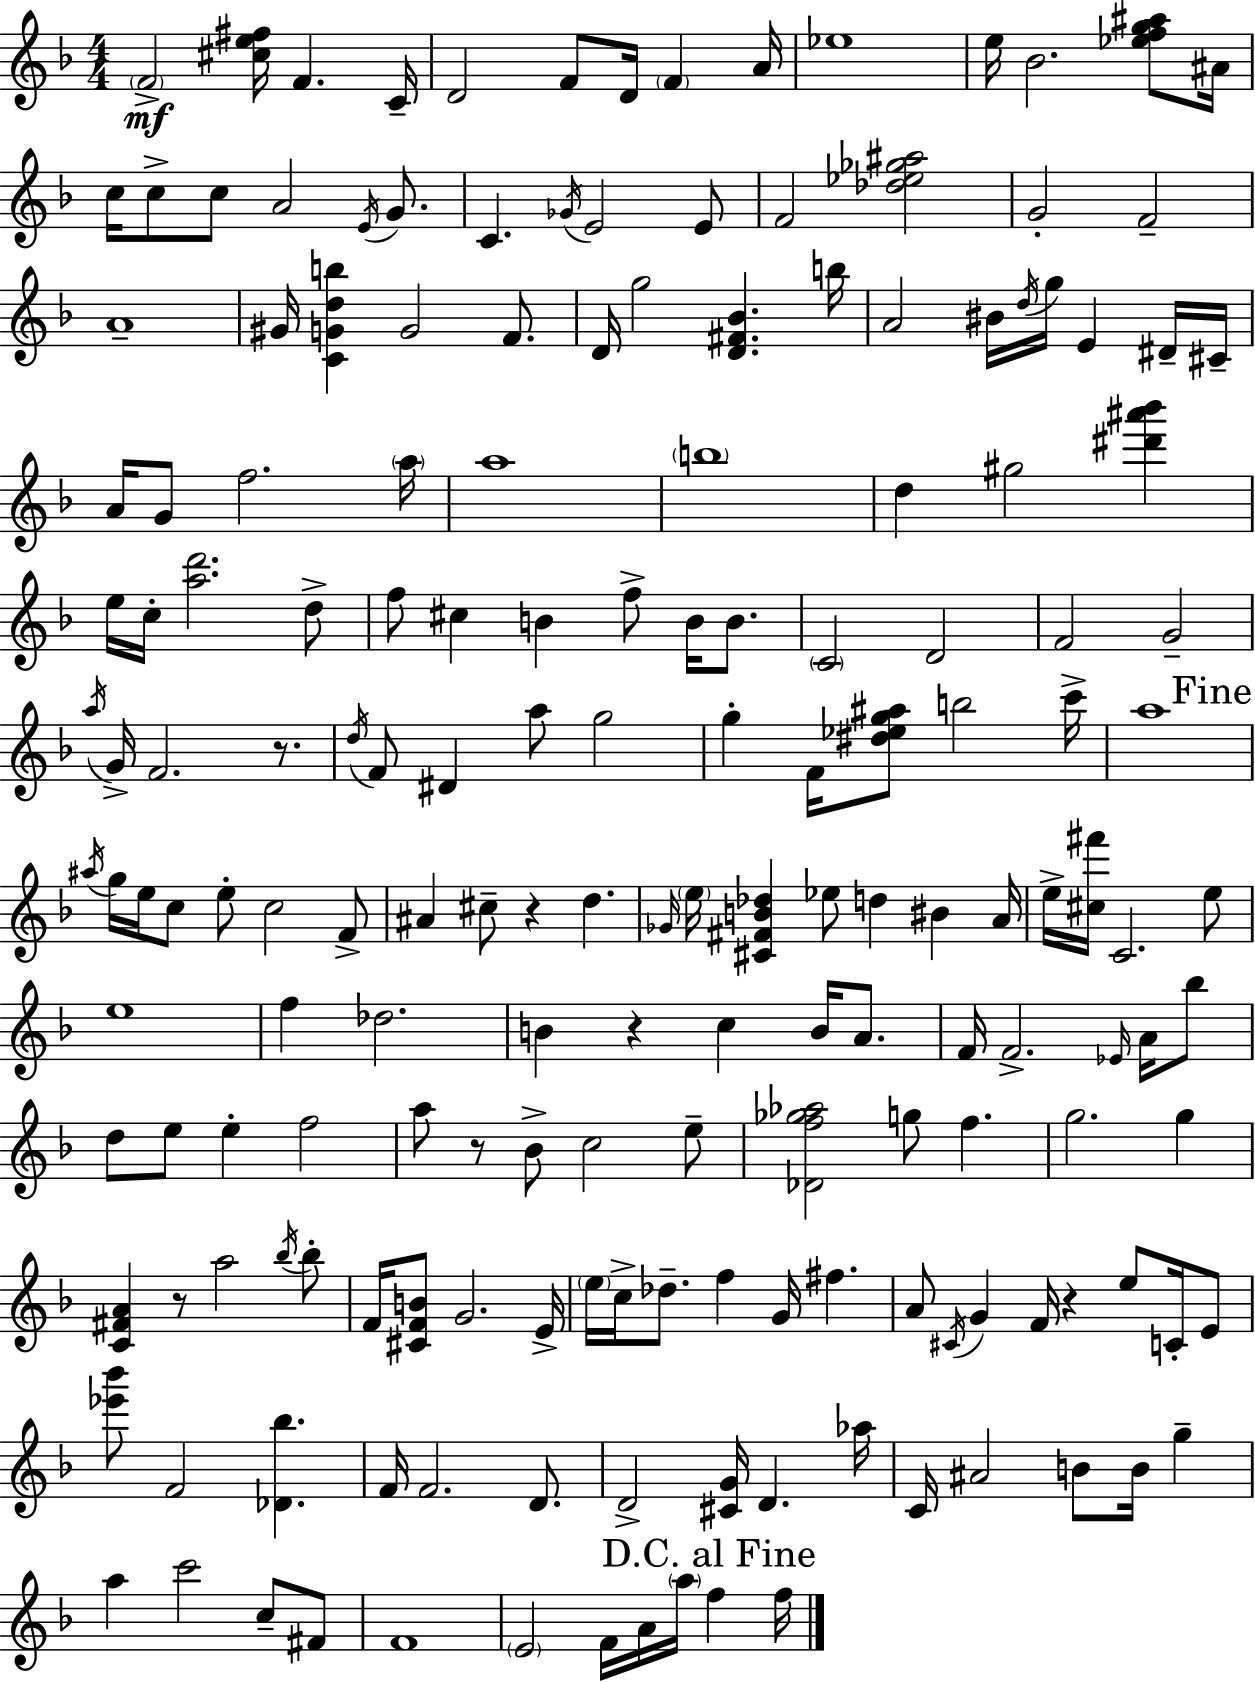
{
  \clef treble
  \numericTimeSignature
  \time 4/4
  \key f \major
  \parenthesize f'2->\mf <cis'' e'' fis''>16 f'4. c'16-- | d'2 f'8 d'16 \parenthesize f'4 a'16 | ees''1 | e''16 bes'2. <ees'' f'' g'' ais''>8 ais'16 | \break c''16 c''8-> c''8 a'2 \acciaccatura { e'16 } g'8. | c'4. \acciaccatura { ges'16 } e'2 e'8 | f'2 <des'' ees'' ges'' ais''>2 | g'2-. f'2-- | \break a'1-- | gis'16 <c' g' d'' b''>4 g'2 f'8. | d'16 g''2 <d' fis' bes'>4. b''16 | a'2 bis'16 \acciaccatura { d''16 } g''16 e'4 dis'16-- cis'16-- | \break a'16 g'8 f''2. \parenthesize a''16 | a''1 | \parenthesize b''1 | d''4 gis''2 <dis''' ais''' bes'''>4 | \break e''16 c''16-. <a'' d'''>2. d''8-> | f''8 cis''4 b'4 f''8-> b'16 b'8. | \parenthesize c'2 d'2 | f'2 g'2-- | \break \acciaccatura { a''16 } g'16-> f'2. r8. | \acciaccatura { d''16 } f'8 dis'4 a''8 g''2 | g''4-. f'16 <dis'' ees'' g'' ais''>8 b''2 c'''16-> | a''1 | \break \once \override Score.RehearsalMark.break-visibility = #begin-of-line-invisible \once \override Score.RehearsalMark.self-alignment-X = #RIGHT \mark "Fine" \acciaccatura { ais''16 } g''16 e''16 c''8 e''8-. c''2 f'8-> | ais'4 cis''8-- r4 d''4. | \grace { ges'16 } \parenthesize e''16 <cis' fis' b' des''>4 ees''8 d''4 bis'4 a'16 | e''16-> <cis'' fis'''>16 c'2. e''8 | \break e''1 | f''4 des''2. | b'4 r4 c''4 b'16 a'8. | f'16 f'2.-> \grace { ees'16 } a'16 bes''8 | \break d''8 e''8 e''4-. f''2 | a''8 r8 bes'8-> c''2 e''8-- | <des' f'' ges'' aes''>2 g''8 f''4. | g''2. g''4 | \break <c' fis' a'>4 r8 a''2 \acciaccatura { bes''16 } bes''8-. | f'16 <cis' f' b'>8 g'2. e'16-> | \parenthesize e''16 c''16-> des''8.-- f''4 g'16 fis''4. | a'8 \acciaccatura { cis'16 } g'4 f'16 r4 e''8 c'16-. e'8 | \break <ees''' bes'''>8 f'2 <des' bes''>4. | f'16 f'2. d'8. | d'2-> <cis' g'>16 d'4. aes''16 | c'16 ais'2 b'8 b'16 g''4-- | \break a''4 c'''2 c''8-- fis'8 | f'1 | \parenthesize e'2 f'16 a'16 \parenthesize a''16 f''4 f''16 | \once \override Score.RehearsalMark.break-visibility = #begin-of-line-invisible \once \override Score.RehearsalMark.self-alignment-X = #RIGHT \mark "D.C. al Fine" \bar "|."
}